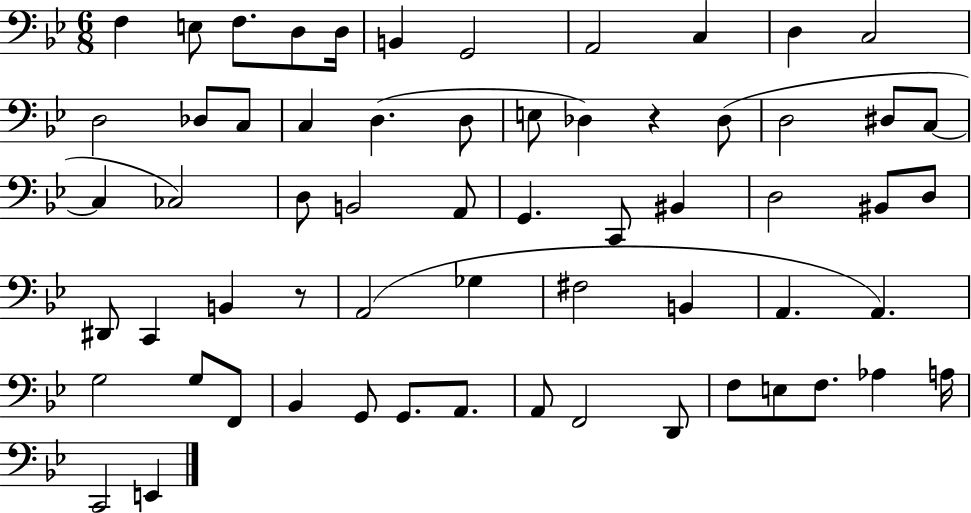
X:1
T:
M:6/8
L:1/8
K:Bb clef=bass
F,2 =E, F,3/2 D, D,/2 | =B,,2 G,,4 | A,,4 C,2 | D,2 C,4 |
D,4 _D, C, | C,2 (D,3 D, | =E, _D,2) z2 (_D, | D,4 ^D, C,- |
C,2 _C,4) | D, =B,,4 A,, | G,,3 C,, ^B,,2 | D,4 ^B,, D, |
^D,, C,,2 =B,,2 z | (A,,4 _G,2 | ^F,4 =B,,2 | A,,3 A,,3) |
G,4 G, F,, | B,,2 G,, G,,3/2 A,,3/2 | A,, F,,4 D,, | F, =E, F,3/2 _A,2 =A,/2 |
C,,4 =E,,2 |]